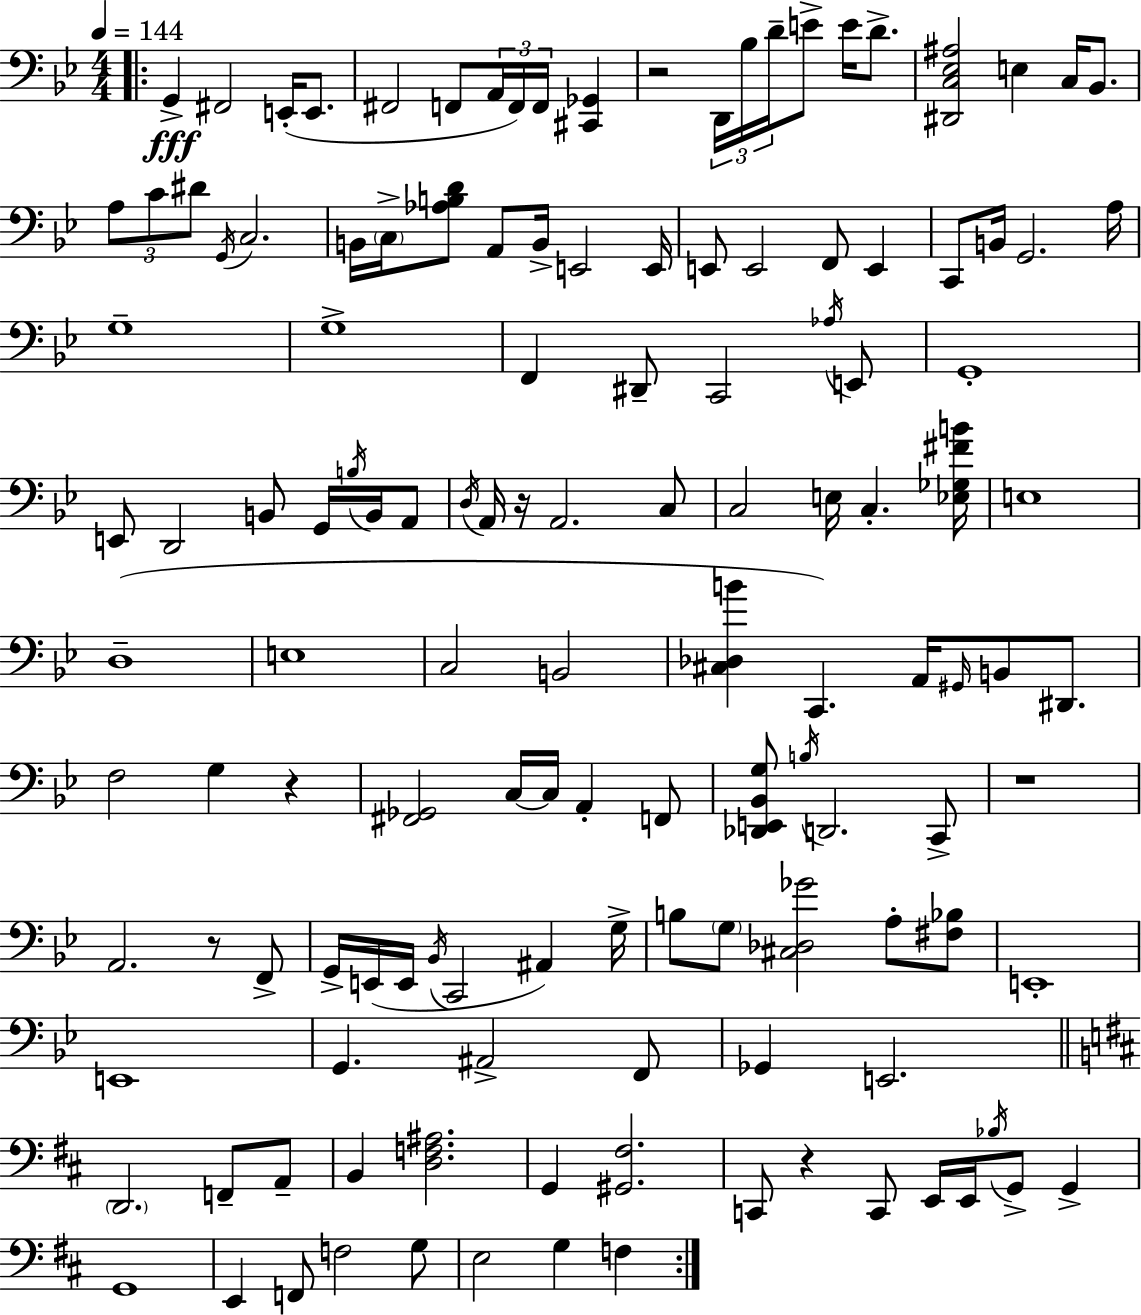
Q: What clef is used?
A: bass